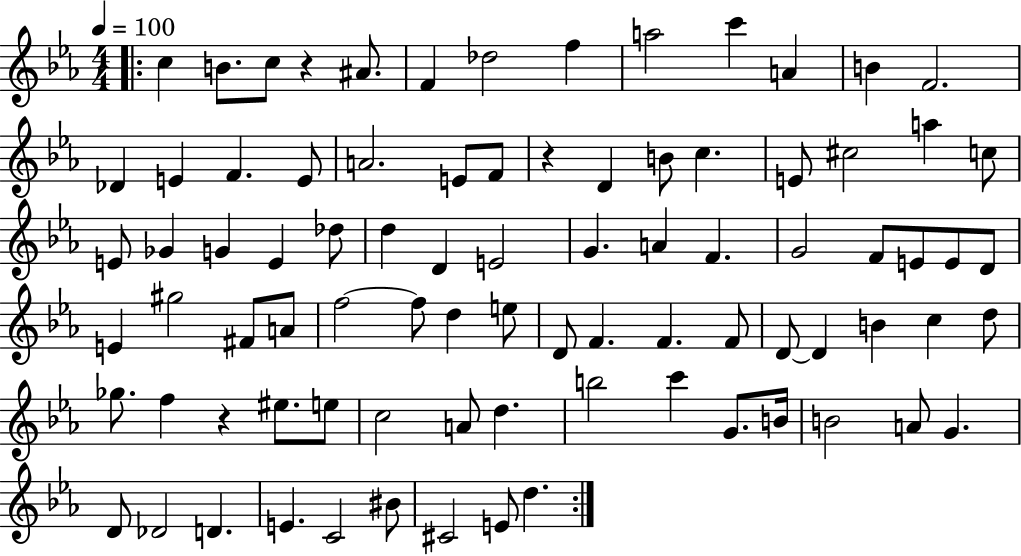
{
  \clef treble
  \numericTimeSignature
  \time 4/4
  \key ees \major
  \tempo 4 = 100
  \repeat volta 2 { \bar ".|:" c''4 b'8. c''8 r4 ais'8. | f'4 des''2 f''4 | a''2 c'''4 a'4 | b'4 f'2. | \break des'4 e'4 f'4. e'8 | a'2. e'8 f'8 | r4 d'4 b'8 c''4. | e'8 cis''2 a''4 c''8 | \break e'8 ges'4 g'4 e'4 des''8 | d''4 d'4 e'2 | g'4. a'4 f'4. | g'2 f'8 e'8 e'8 d'8 | \break e'4 gis''2 fis'8 a'8 | f''2~ f''8 d''4 e''8 | d'8 f'4. f'4. f'8 | d'8~ d'4 b'4 c''4 d''8 | \break ges''8. f''4 r4 eis''8. e''8 | c''2 a'8 d''4. | b''2 c'''4 g'8. b'16 | b'2 a'8 g'4. | \break d'8 des'2 d'4. | e'4. c'2 bis'8 | cis'2 e'8 d''4. | }
}